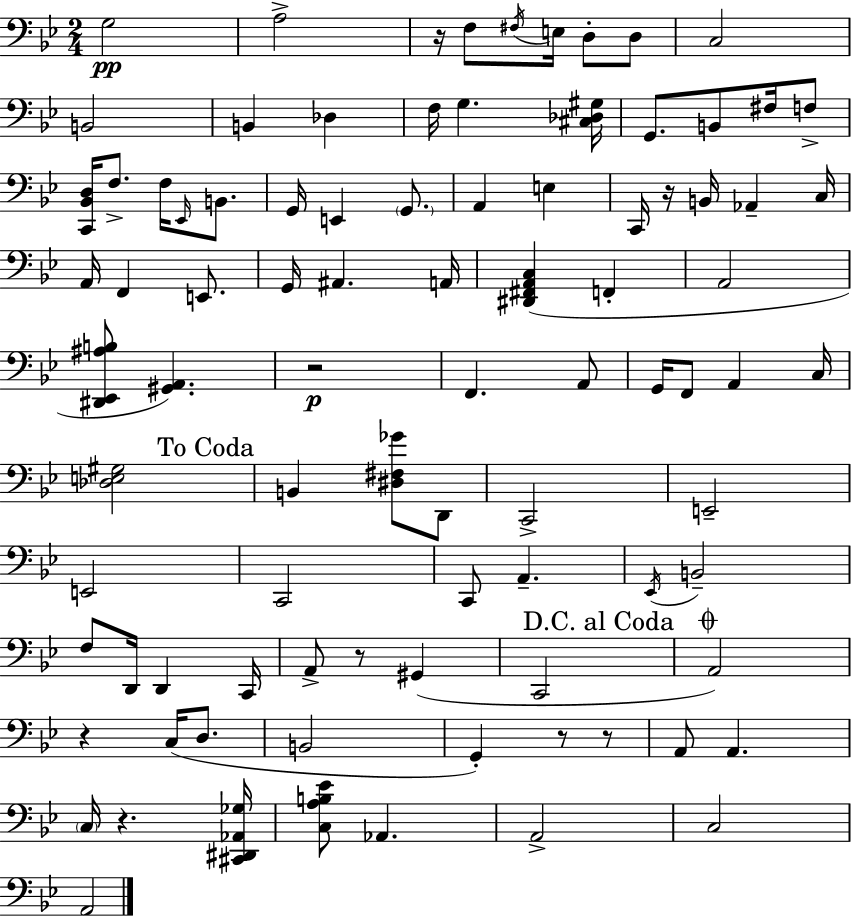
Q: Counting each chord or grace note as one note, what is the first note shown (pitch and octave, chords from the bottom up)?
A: G3